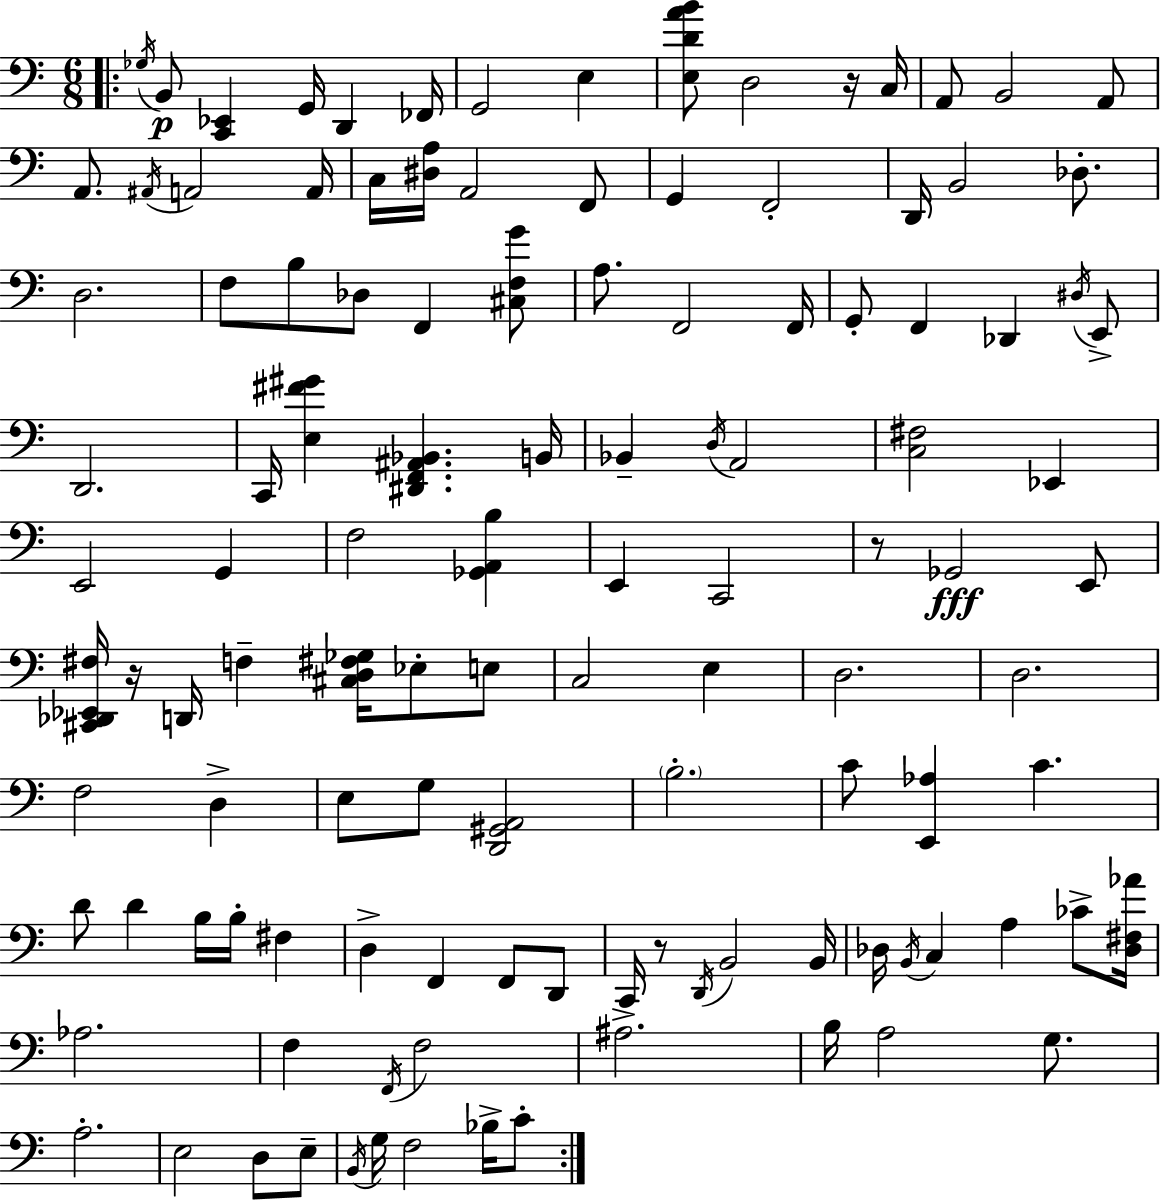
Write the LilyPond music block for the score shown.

{
  \clef bass
  \numericTimeSignature
  \time 6/8
  \key a \minor
  \repeat volta 2 { \bar ".|:" \acciaccatura { ges16 }\p b,8 <c, ees,>4 g,16 d,4 fes,16 | g,2 e4 | <e d' a' b'>8 d2 r16 c16 | a,8 b,2 a,8 | \break a,8. \acciaccatura { ais,16 } a,2 a,16 | c16 <dis a>16 a,2 f,8 | g,4 f,2-. | d,16 b,2 des8.-. | \break d2. | f8 b8 des8 f,4 <cis f g'>8 | a8. f,2 f,16 | g,8-. f,4 des,4 \acciaccatura { dis16 } e,8-> | \break d,2. | c,16 <e fis' gis'>4 <dis, f, ais, bes,>4. b,16 | bes,4-- \acciaccatura { d16 } a,2 | <c fis>2 ees,4 | \break e,2 g,4 | f2 <ges, a, b>4 | e,4 c,2 | r8 ges,2\fff e,8 | \break <cis, des, ees, fis>16 r16 d,16 f4-- <cis d fis ges>16 ees8-. e8 | c2 e4 | d2. | d2. | \break f2 d4-> | e8 g8 <d, gis, a,>2 | \parenthesize b2.-. | c'8 <e, aes>4 c'4. | \break d'8 d'4 b16 b16-. fis4 | d4-> f,4 f,8 d,8 | c,16 r8 \acciaccatura { d,16 } b,2 b,16 | des16 \acciaccatura { b,16 } c4 a4 ces'8-> <des fis aes'>16 | \break aes2. | f4 \acciaccatura { f,16 } f2 | ais2.-> | b16 a2 g8. | \break a2.-. | e2 d8 e8-- | \acciaccatura { b,16 } g16 f2 bes16-> c'8-. | }
}